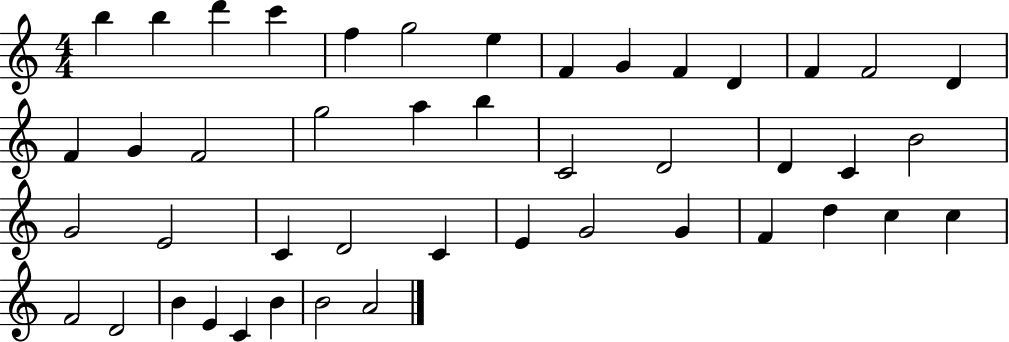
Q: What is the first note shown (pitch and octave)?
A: B5